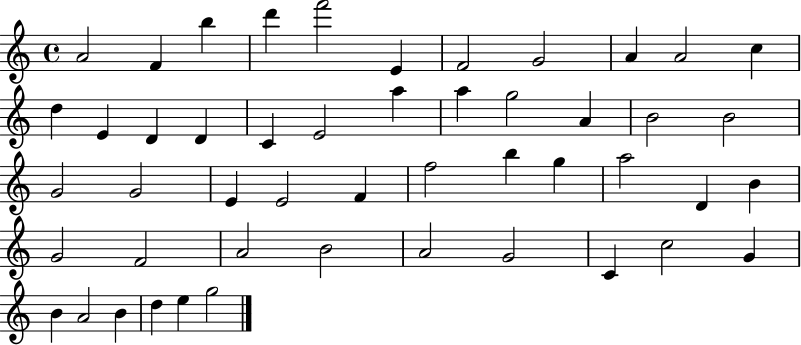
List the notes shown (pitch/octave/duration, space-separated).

A4/h F4/q B5/q D6/q F6/h E4/q F4/h G4/h A4/q A4/h C5/q D5/q E4/q D4/q D4/q C4/q E4/h A5/q A5/q G5/h A4/q B4/h B4/h G4/h G4/h E4/q E4/h F4/q F5/h B5/q G5/q A5/h D4/q B4/q G4/h F4/h A4/h B4/h A4/h G4/h C4/q C5/h G4/q B4/q A4/h B4/q D5/q E5/q G5/h